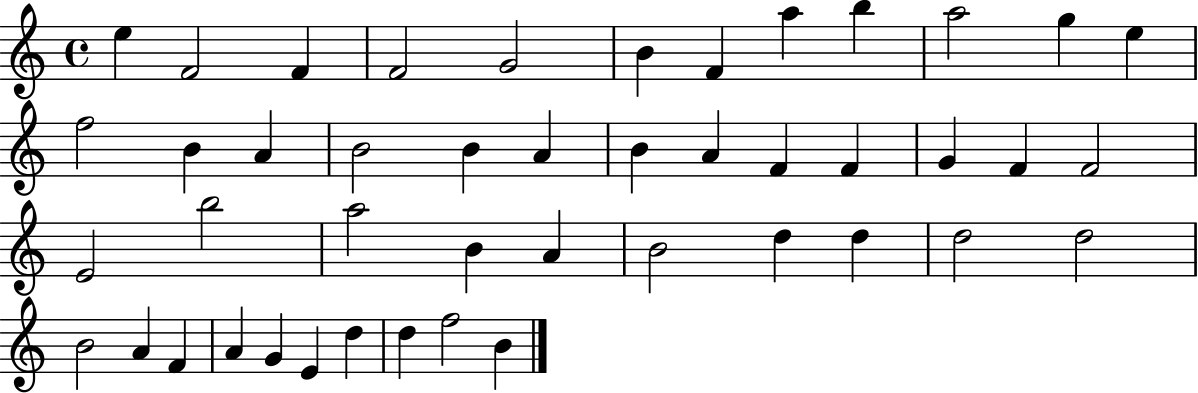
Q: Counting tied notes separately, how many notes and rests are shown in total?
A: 45